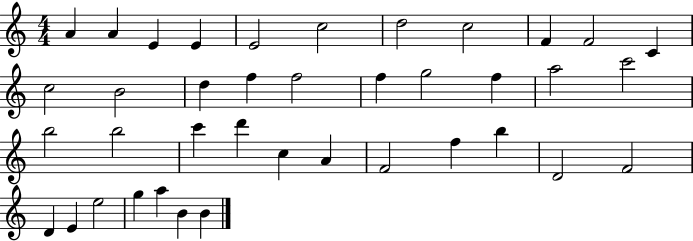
A4/q A4/q E4/q E4/q E4/h C5/h D5/h C5/h F4/q F4/h C4/q C5/h B4/h D5/q F5/q F5/h F5/q G5/h F5/q A5/h C6/h B5/h B5/h C6/q D6/q C5/q A4/q F4/h F5/q B5/q D4/h F4/h D4/q E4/q E5/h G5/q A5/q B4/q B4/q